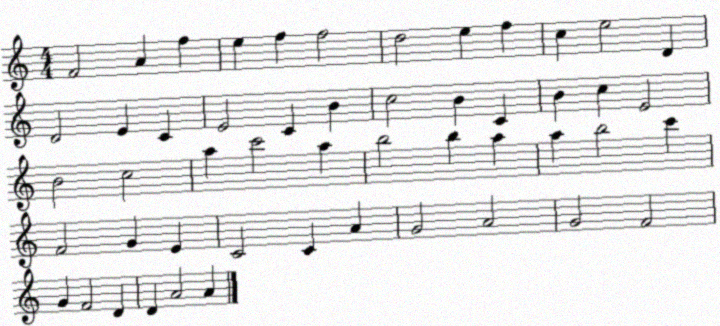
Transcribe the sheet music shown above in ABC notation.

X:1
T:
M:4/4
L:1/8
K:C
F4 A2 f2 | e2 f2 f4 | d4 e2 f2 | c2 e4 D2 |
D4 E2 C2 | E4 C2 B2 | c4 B2 C2 | B2 c2 E4 |
B4 c4 | a2 c'4 a2 | b4 b2 a2 | a2 b4 c'2 |
F4 G2 E2 | C4 C2 A2 | G4 A4 | G4 F4 |
G2 F4 D2 | D2 A4 A2 |]